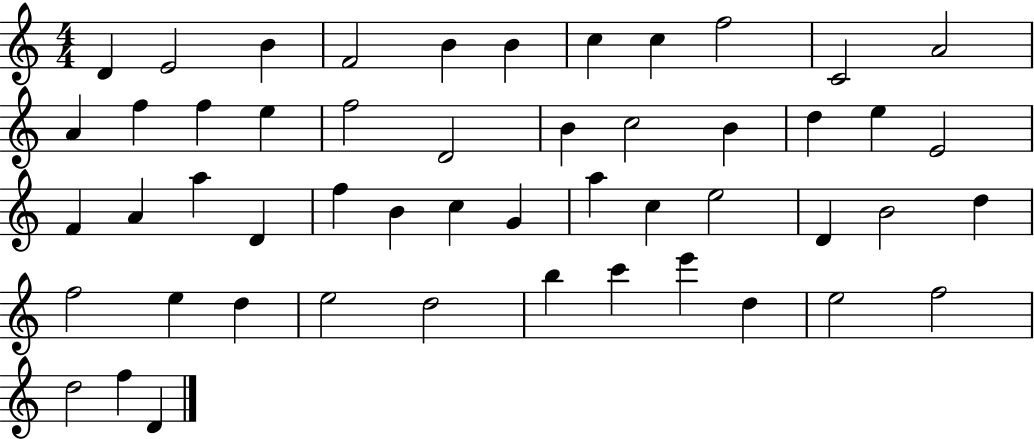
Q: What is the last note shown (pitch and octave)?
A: D4